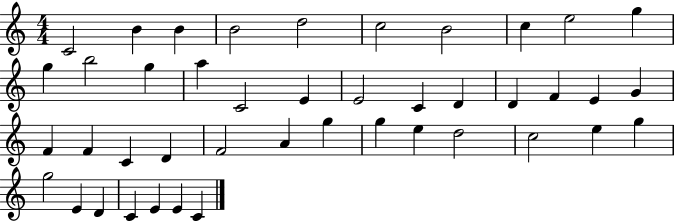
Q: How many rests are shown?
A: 0